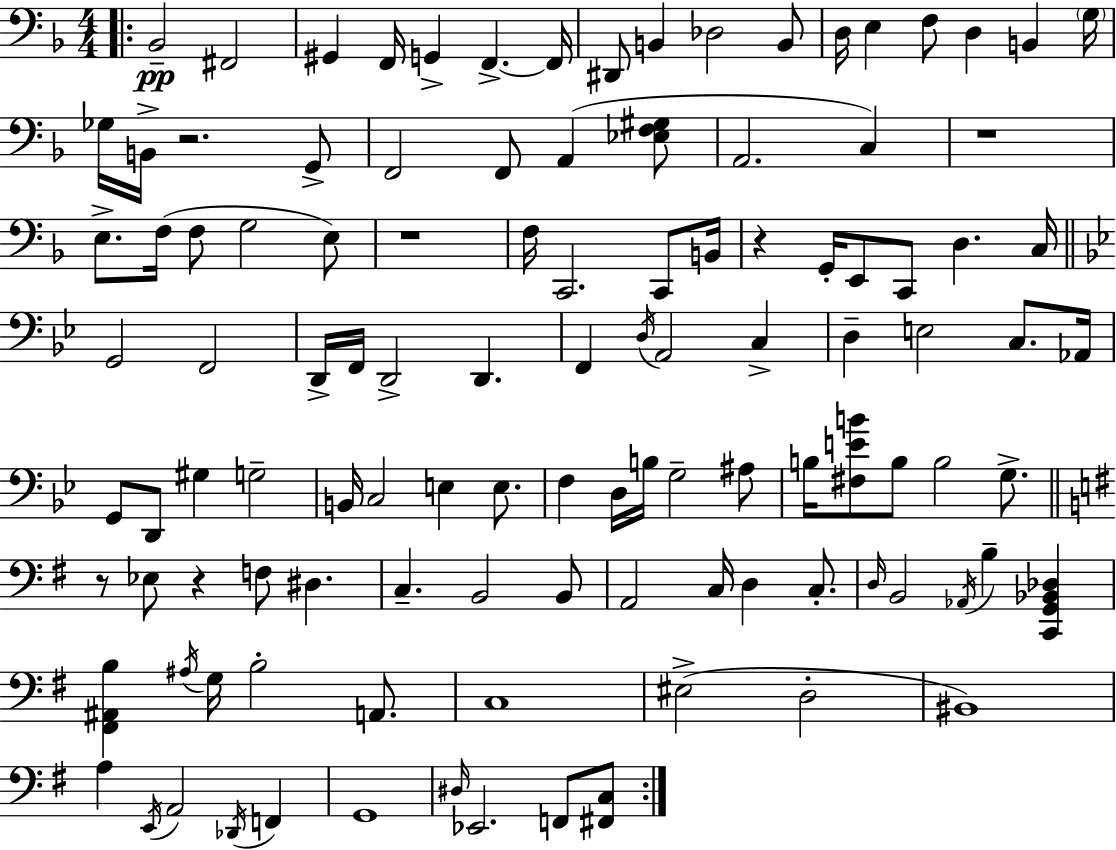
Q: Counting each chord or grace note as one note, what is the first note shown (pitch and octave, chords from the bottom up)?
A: Bb2